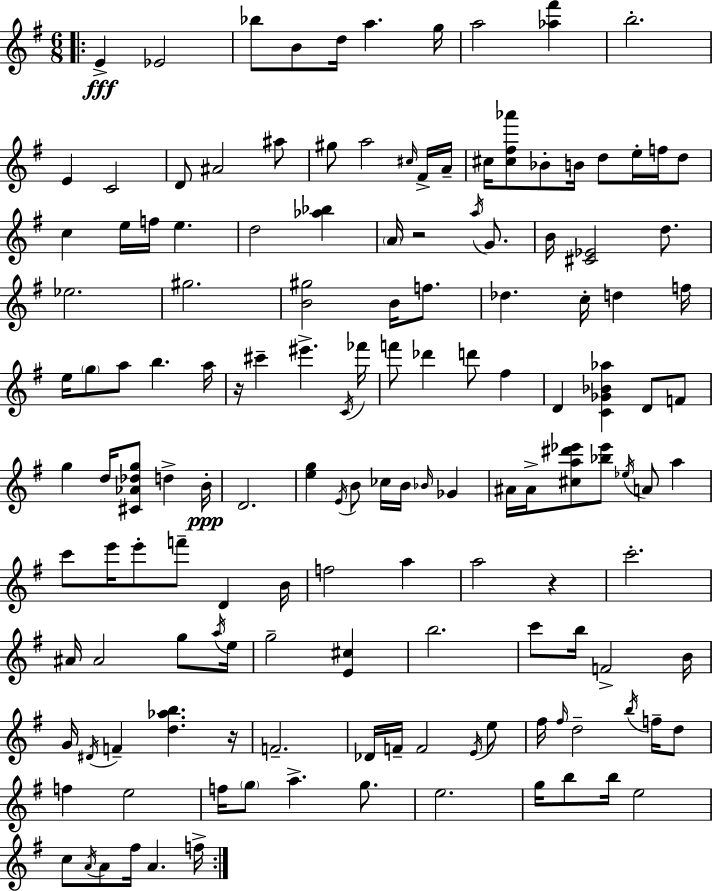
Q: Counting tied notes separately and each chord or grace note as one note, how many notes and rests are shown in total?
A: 145